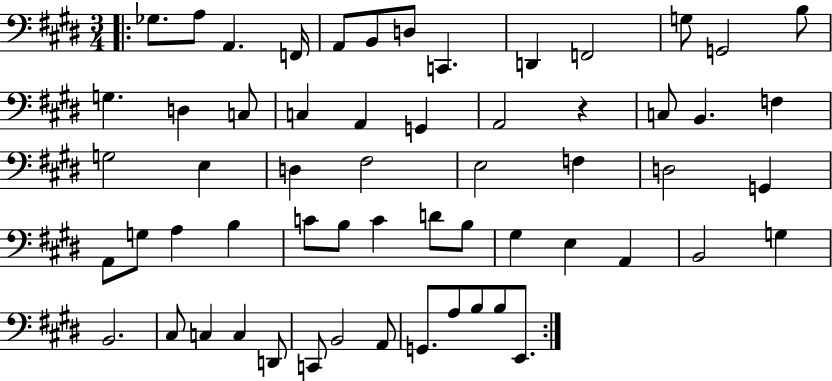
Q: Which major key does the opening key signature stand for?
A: E major